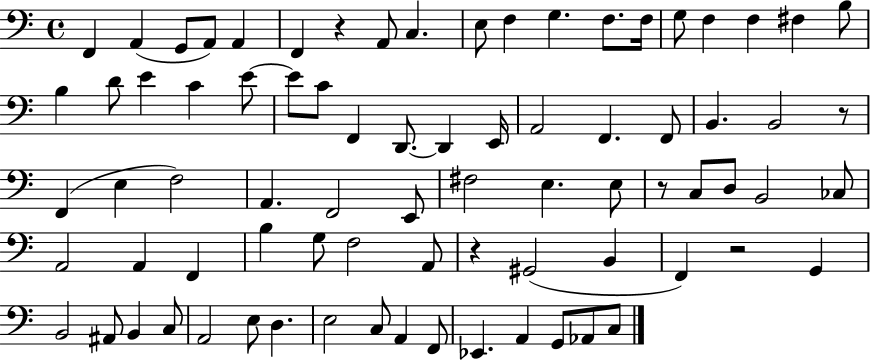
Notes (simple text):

F2/q A2/q G2/e A2/e A2/q F2/q R/q A2/e C3/q. E3/e F3/q G3/q. F3/e. F3/s G3/e F3/q F3/q F#3/q B3/e B3/q D4/e E4/q C4/q E4/e E4/e C4/e F2/q D2/e. D2/q E2/s A2/h F2/q. F2/e B2/q. B2/h R/e F2/q E3/q F3/h A2/q. F2/h E2/e F#3/h E3/q. E3/e R/e C3/e D3/e B2/h Cb3/e A2/h A2/q F2/q B3/q G3/e F3/h A2/e R/q G#2/h B2/q F2/q R/h G2/q B2/h A#2/e B2/q C3/e A2/h E3/e D3/q. E3/h C3/e A2/q F2/e Eb2/q. A2/q G2/e Ab2/e C3/e